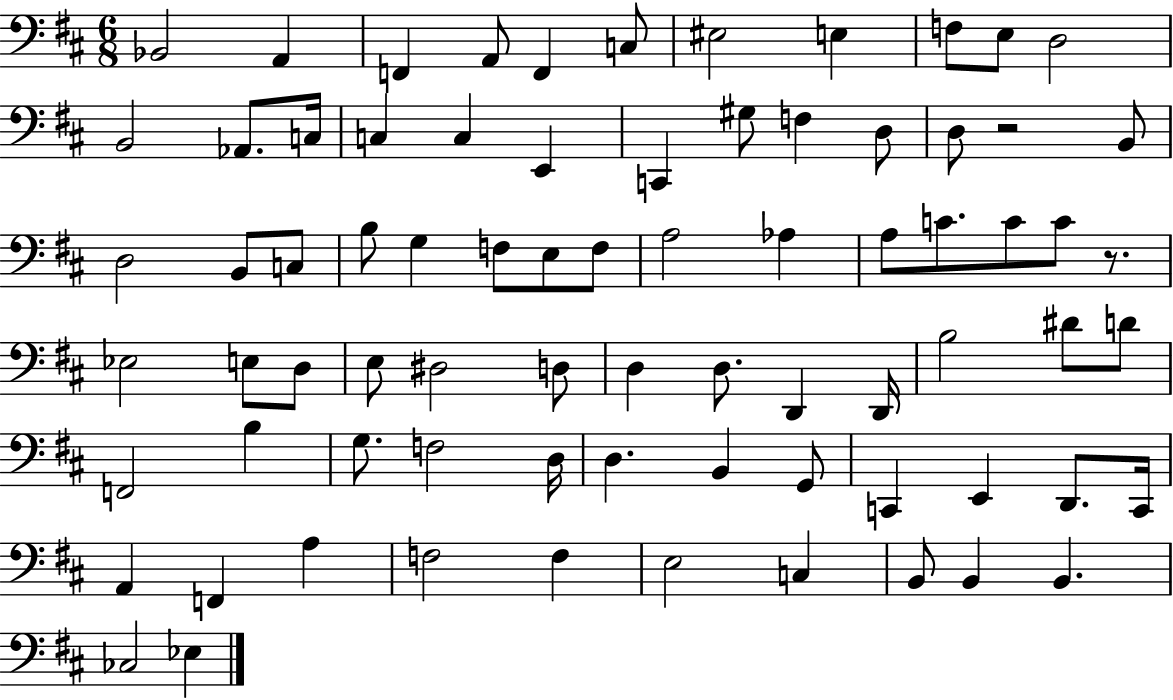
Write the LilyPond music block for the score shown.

{
  \clef bass
  \numericTimeSignature
  \time 6/8
  \key d \major
  bes,2 a,4 | f,4 a,8 f,4 c8 | eis2 e4 | f8 e8 d2 | \break b,2 aes,8. c16 | c4 c4 e,4 | c,4 gis8 f4 d8 | d8 r2 b,8 | \break d2 b,8 c8 | b8 g4 f8 e8 f8 | a2 aes4 | a8 c'8. c'8 c'8 r8. | \break ees2 e8 d8 | e8 dis2 d8 | d4 d8. d,4 d,16 | b2 dis'8 d'8 | \break f,2 b4 | g8. f2 d16 | d4. b,4 g,8 | c,4 e,4 d,8. c,16 | \break a,4 f,4 a4 | f2 f4 | e2 c4 | b,8 b,4 b,4. | \break ces2 ees4 | \bar "|."
}